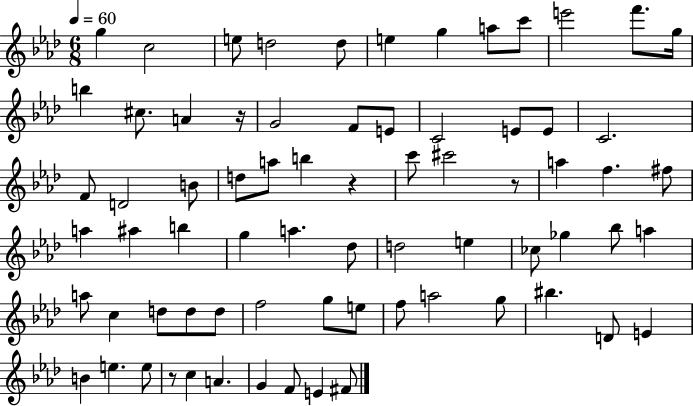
X:1
T:
M:6/8
L:1/8
Q:1/4=60
K:Ab
g2 c4 | =e =d4 =d | =e2 g2 =a c' | =e'4 f'3/2 g/2 |
=b2 ^c3/2 =A2 z/2 | G4 F =E | C4 =E =E | C6 |
F =D4 =B | =d =a =b2 z2 | c' ^c'4 z | =a2 f3 ^f |
=a2 ^a2 =b2 | g2 =a3 d | =d4 =e2 | _c _g2 b =a2 |
=a c2 =d =d =d | f4 g =e | f =a4 g | ^b3 =D =E2 |
=B2 =e3 =e | z c2 =A3 | G2 F =E2 ^F |]